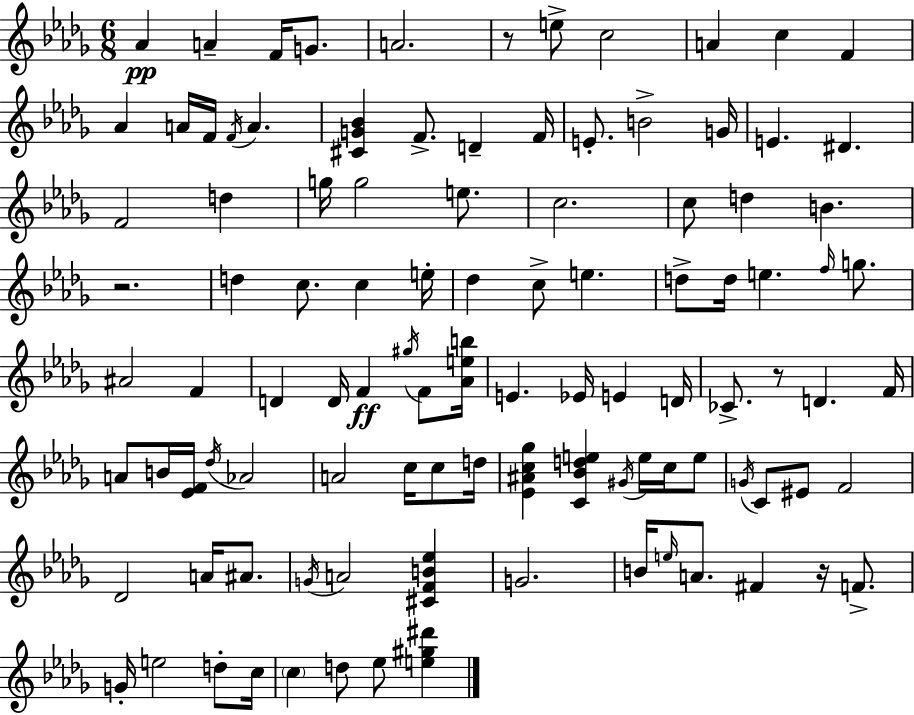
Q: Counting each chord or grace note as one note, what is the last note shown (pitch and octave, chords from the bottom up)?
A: [E5,G#5,D#6]